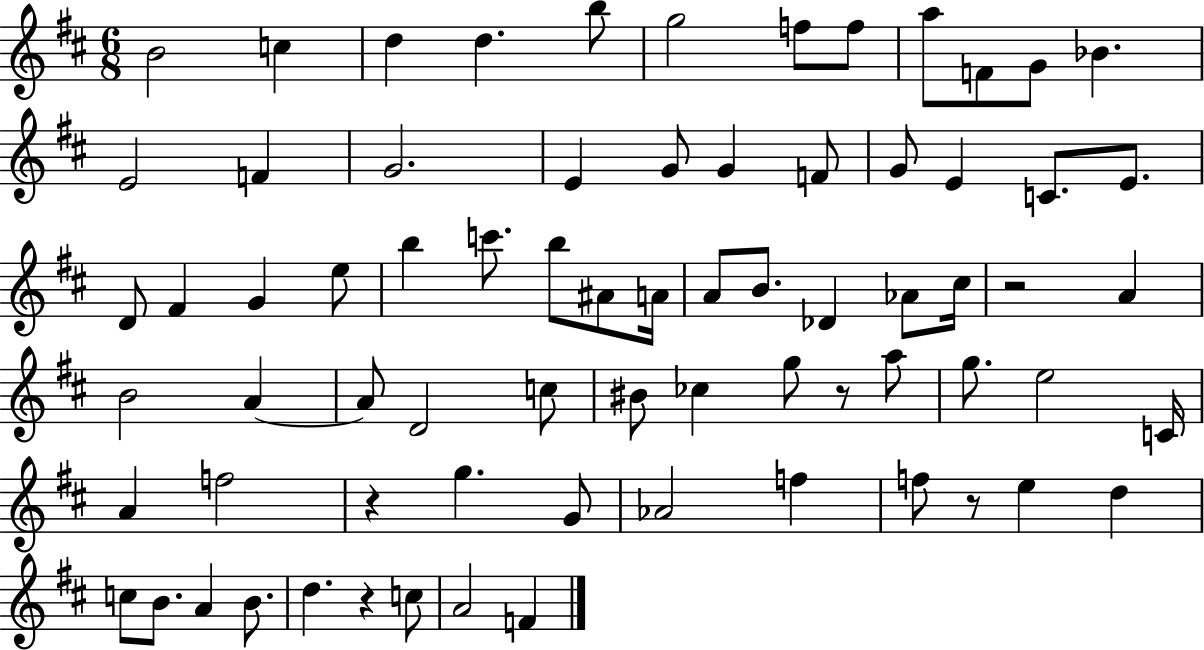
{
  \clef treble
  \numericTimeSignature
  \time 6/8
  \key d \major
  b'2 c''4 | d''4 d''4. b''8 | g''2 f''8 f''8 | a''8 f'8 g'8 bes'4. | \break e'2 f'4 | g'2. | e'4 g'8 g'4 f'8 | g'8 e'4 c'8. e'8. | \break d'8 fis'4 g'4 e''8 | b''4 c'''8. b''8 ais'8 a'16 | a'8 b'8. des'4 aes'8 cis''16 | r2 a'4 | \break b'2 a'4~ | a'8 d'2 c''8 | bis'8 ces''4 g''8 r8 a''8 | g''8. e''2 c'16 | \break a'4 f''2 | r4 g''4. g'8 | aes'2 f''4 | f''8 r8 e''4 d''4 | \break c''8 b'8. a'4 b'8. | d''4. r4 c''8 | a'2 f'4 | \bar "|."
}